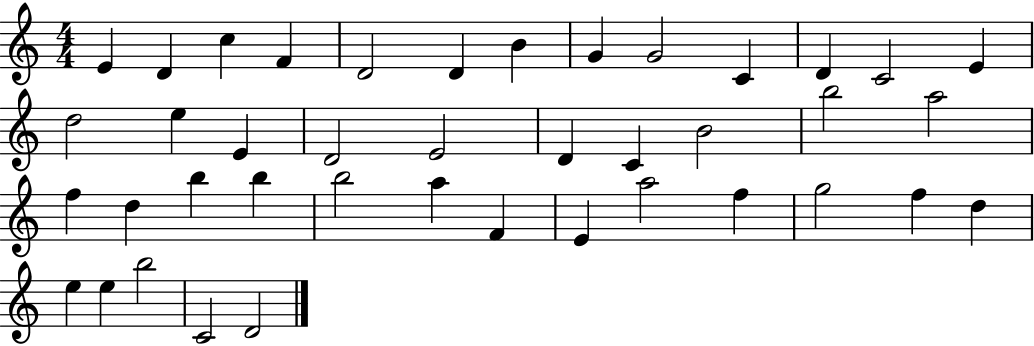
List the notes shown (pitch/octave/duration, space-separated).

E4/q D4/q C5/q F4/q D4/h D4/q B4/q G4/q G4/h C4/q D4/q C4/h E4/q D5/h E5/q E4/q D4/h E4/h D4/q C4/q B4/h B5/h A5/h F5/q D5/q B5/q B5/q B5/h A5/q F4/q E4/q A5/h F5/q G5/h F5/q D5/q E5/q E5/q B5/h C4/h D4/h